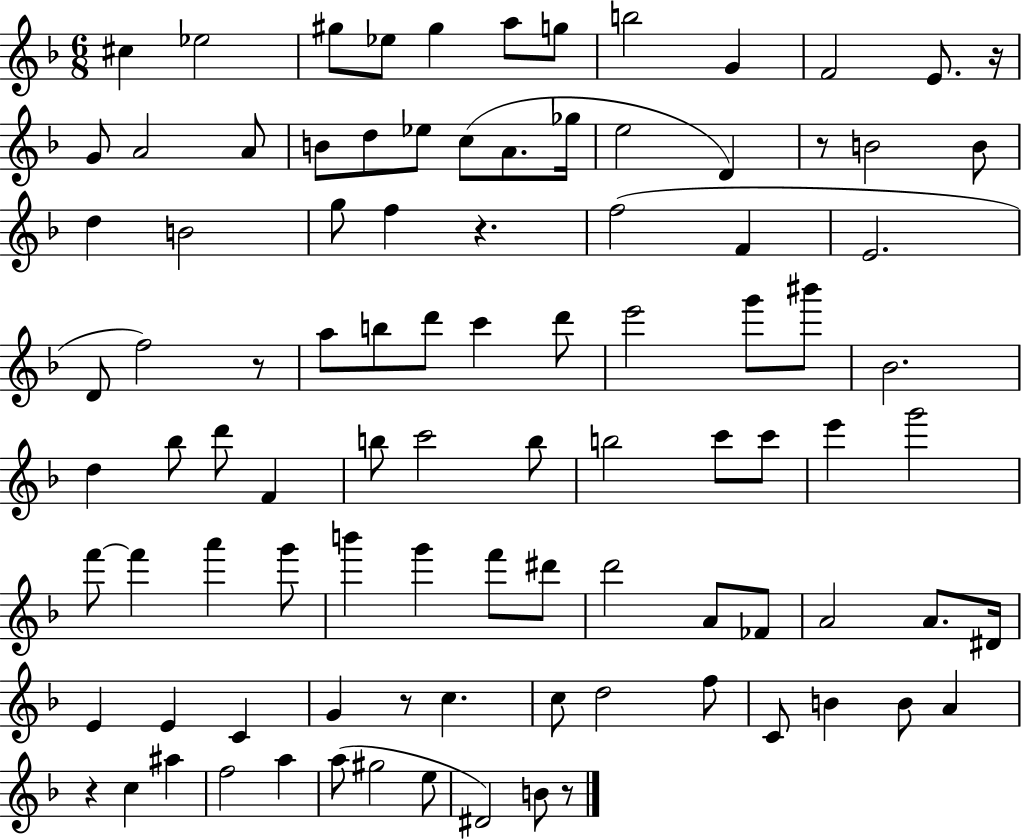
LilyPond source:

{
  \clef treble
  \numericTimeSignature
  \time 6/8
  \key f \major
  cis''4 ees''2 | gis''8 ees''8 gis''4 a''8 g''8 | b''2 g'4 | f'2 e'8. r16 | \break g'8 a'2 a'8 | b'8 d''8 ees''8 c''8( a'8. ges''16 | e''2 d'4) | r8 b'2 b'8 | \break d''4 b'2 | g''8 f''4 r4. | f''2( f'4 | e'2. | \break d'8 f''2) r8 | a''8 b''8 d'''8 c'''4 d'''8 | e'''2 g'''8 bis'''8 | bes'2. | \break d''4 bes''8 d'''8 f'4 | b''8 c'''2 b''8 | b''2 c'''8 c'''8 | e'''4 g'''2 | \break f'''8~ f'''4 a'''4 g'''8 | b'''4 g'''4 f'''8 dis'''8 | d'''2 a'8 fes'8 | a'2 a'8. dis'16 | \break e'4 e'4 c'4 | g'4 r8 c''4. | c''8 d''2 f''8 | c'8 b'4 b'8 a'4 | \break r4 c''4 ais''4 | f''2 a''4 | a''8( gis''2 e''8 | dis'2) b'8 r8 | \break \bar "|."
}